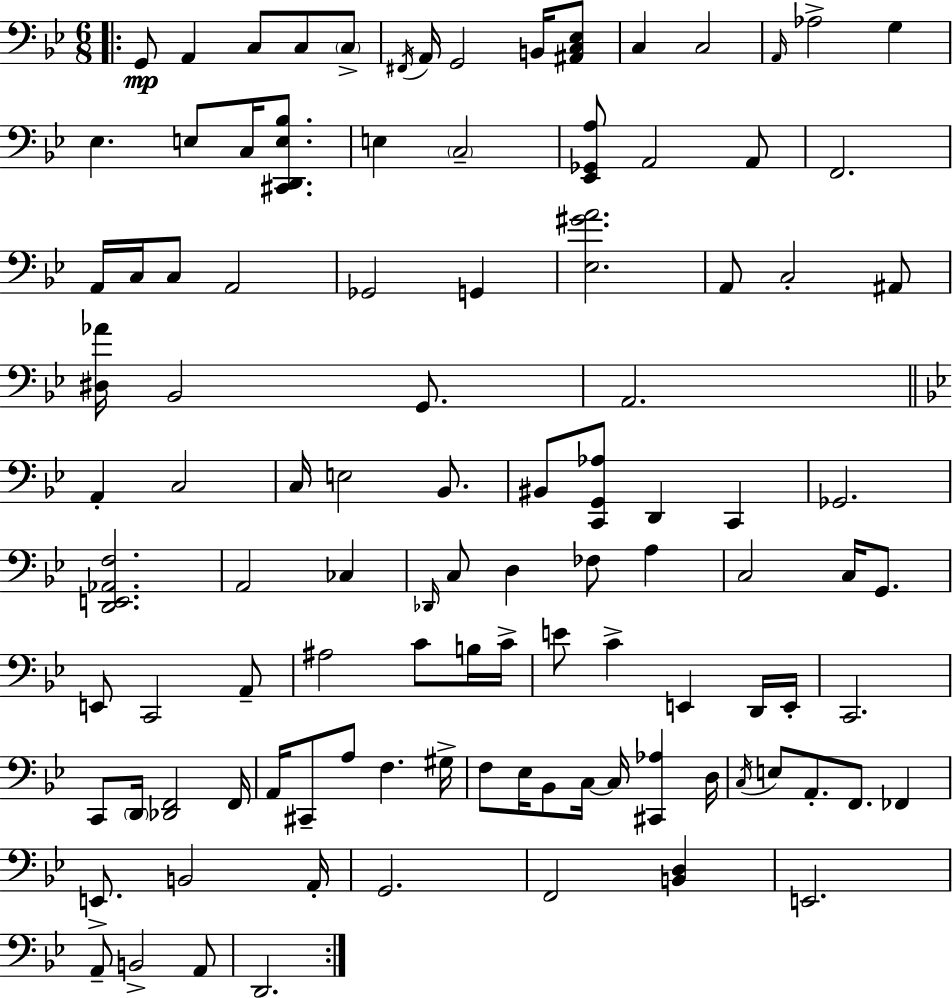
{
  \clef bass
  \numericTimeSignature
  \time 6/8
  \key g \minor
  \repeat volta 2 { \bar ".|:" g,8\mp a,4 c8 c8 \parenthesize c8-> | \acciaccatura { fis,16 } a,16 g,2 b,16 <ais, c ees>8 | c4 c2 | \grace { a,16 } aes2-> g4 | \break ees4. e8 c16 <cis, d, e bes>8. | e4 \parenthesize c2-- | <ees, ges, a>8 a,2 a,8 | f,2. | \break a,16 c16 c8 a,2 | ges,2 g,4 | <ees gis' a'>2. | a,8 c2-. ais,8 | \break <dis aes'>16 bes,2 g,8. | a,2. | \bar "||" \break \key bes \major a,4-. c2 | c16 e2 bes,8. | bis,8 <c, g, aes>8 d,4 c,4 | ges,2. | \break <d, e, aes, f>2. | a,2 ces4 | \grace { des,16 } c8 d4 fes8 a4 | c2 c16 g,8. | \break e,8 c,2 a,8-- | ais2 c'8 b16 c'16-> | e'8 c'4-> e,4 d,16 e,16-. | c,2. | \break c,8 \parenthesize d,16 <des, f,>2 f,16 | a,16 cis,8-- a8 f4. gis16-> | f8 ees16 bes,8 c16~ c16 <cis, aes>4 d16 | \acciaccatura { c16 } e8 a,8.-. f,8. fes,4 | \break e,8.-> b,2 a,16-. | g,2. | f,2 <b, d>4 | e,2. | \break a,8-- b,2-> a,8 | d,2. | }
}